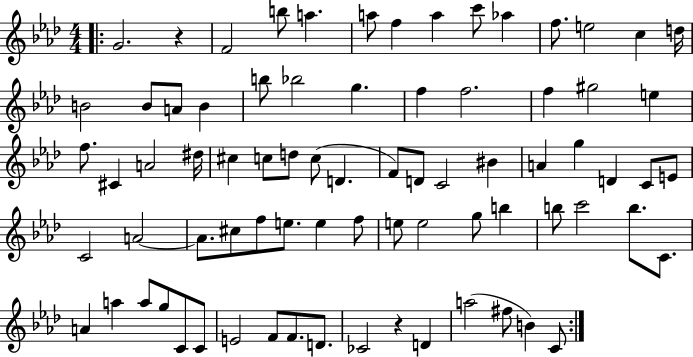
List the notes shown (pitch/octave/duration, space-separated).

G4/h. R/q F4/h B5/e A5/q. A5/e F5/q A5/q C6/e Ab5/q F5/e. E5/h C5/q D5/s B4/h B4/e A4/e B4/q B5/e Bb5/h G5/q. F5/q F5/h. F5/q G#5/h E5/q F5/e. C#4/q A4/h D#5/s C#5/q C5/e D5/e C5/e D4/q. F4/e D4/e C4/h B#4/q A4/q G5/q D4/q C4/e E4/e C4/h A4/h A4/e. C#5/e F5/e E5/e. E5/q F5/e E5/e E5/h G5/e B5/q B5/e C6/h B5/e. C4/e. A4/q A5/q A5/e G5/e C4/e C4/e E4/h F4/e F4/e. D4/e. Cb4/h R/q D4/q A5/h F#5/e B4/q C4/e